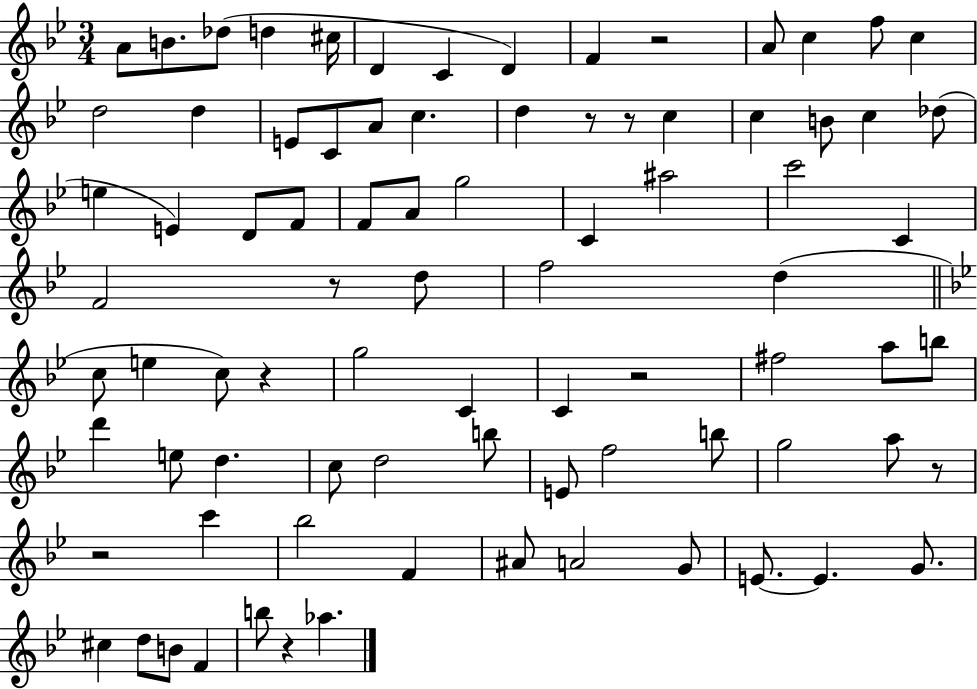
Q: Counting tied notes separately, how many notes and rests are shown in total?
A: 84